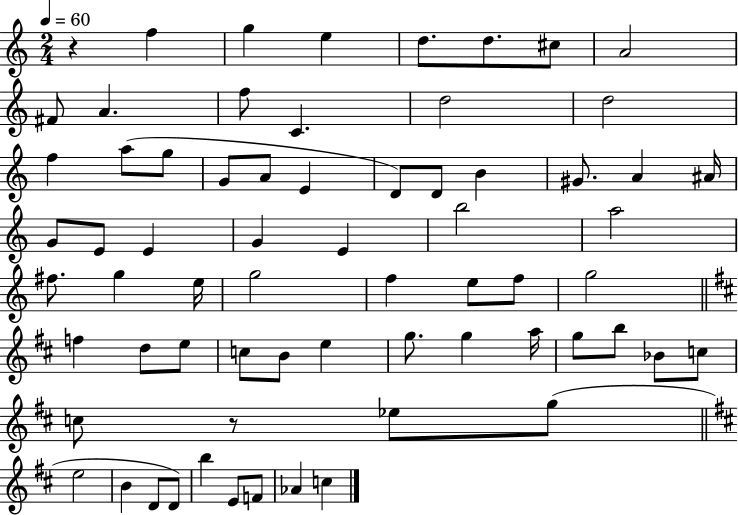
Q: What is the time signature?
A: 2/4